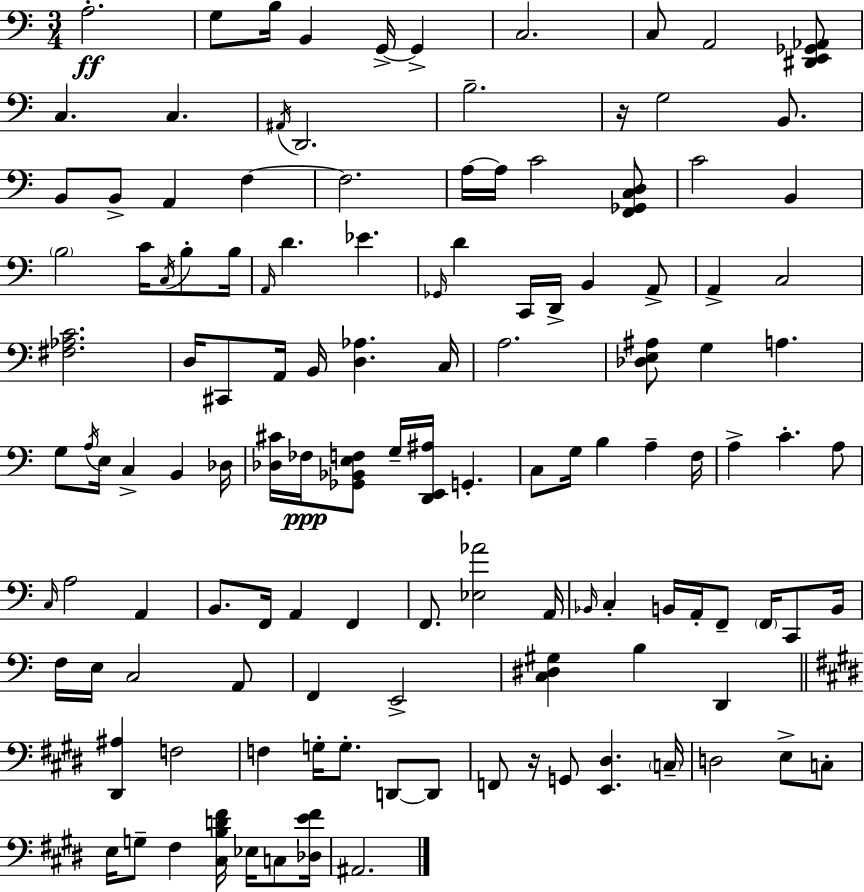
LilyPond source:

{
  \clef bass
  \numericTimeSignature
  \time 3/4
  \key a \minor
  a2.-.\ff | g8 b16 b,4 g,16->~ g,4-> | c2. | c8 a,2 <dis, e, ges, aes,>8 | \break c4. c4. | \acciaccatura { ais,16 } d,2. | b2.-- | r16 g2 b,8. | \break b,8 b,8-> a,4 f4~ | f2. | a16~ a16 c'2 <f, ges, c d>8 | c'2 b,4 | \break \parenthesize b2 c'16 \acciaccatura { c16 } b8-. b16 | \grace { a,16 } d'4. ees'4. | \grace { ges,16 } d'4 c,16 d,16-> b,4 a,8-> | a,4-> c2 | \break <fis aes c'>2. | d16 cis,8 a,16 b,16 <d aes>4. c16 | a2. | <des e ais>8 g4 a4. | \break g8 \acciaccatura { a16 } e16 c4-> b,4 des16 | <des cis'>16 fes16\ppp <ges, bes, e f>8 g16-- <d, e, ais>16 g,4.-. | c8 g16 b4 a4-- f16 | a4-> c'4.-. a8 | \break \grace { c16 } a2 a,4 | b,8. f,16 a,4 f,4 | f,8. <ees aes'>2 a,16 | \grace { bes,16 } c4-. b,16 a,16-. f,8-- \parenthesize f,16 c,8 b,16 | \break f16 e16 c2 a,8 | f,4 e,2-> | <c dis gis>4 b4 d,4 | \bar "||" \break \key e \major <dis, ais>4 f2 | f4 g16-. g8.-. d,8~ d,8 | f,8 r16 g,8 <e, dis>4. \parenthesize c16-- | d2 e8-> c8-. | \break e16 g8-- fis4 <cis b d' fis'>16 ees16 c8 <des e' fis'>16 | ais,2. | \bar "|."
}